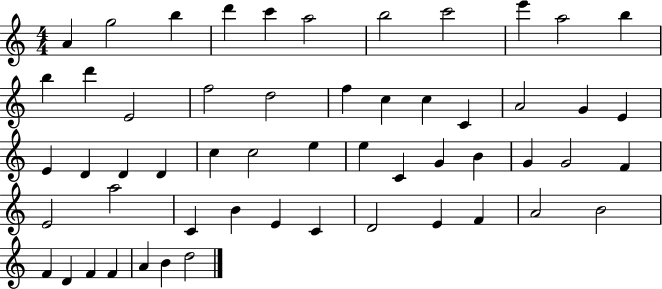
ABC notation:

X:1
T:
M:4/4
L:1/8
K:C
A2 g4 b2 | d'2 c'2 a4 | b4 c'4 | e'2 a4 b2 |
b2 d'2 E4 | f4 d4 | f2 c2 c2 C2 | A4 G2 E2 |
E2 D2 D2 D2 | c2 c4 e2 | e2 C2 G2 B2 | G2 G4 F2 |
E4 a4 | C2 B2 E2 C2 | D4 E2 F2 | A4 B4 |
F2 D2 F2 F2 | A2 B2 d4 |]